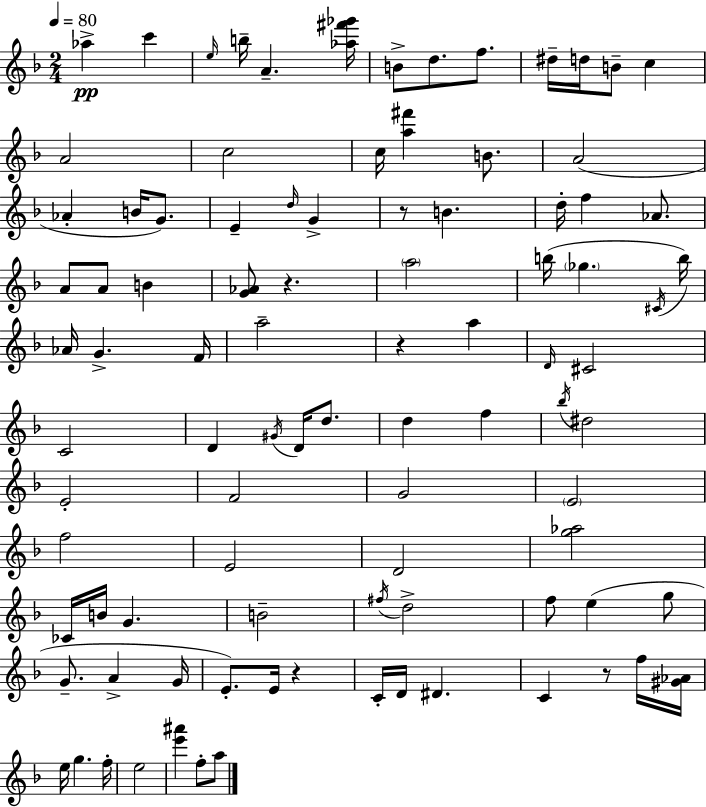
Ab5/q C6/q {E5/s} B5/s A4/q. [Ab5,F#6,Gb6]/s B4/e D5/e. F5/e. D#5/s D5/s B4/e C5/q A4/h C5/h C5/s [A5,F#6]/q B4/e. A4/h Ab4/q B4/s G4/e. E4/q {D5/s} G4/q R/e B4/q. D5/s F5/q Ab4/e. A4/e A4/e B4/q [G4,Ab4]/e R/q. A5/h B5/s Gb5/q. {C#4/s} B5/s Ab4/s G4/q. F4/s A5/h R/q A5/q {D4/s} C#4/h C4/h D4/q {G#4/s} D4/s D5/e. D5/q F5/q {Bb5/s} D#5/h E4/h F4/h G4/h E4/h F5/h E4/h D4/h [G5,Ab5]/h Cb4/s B4/s G4/q. B4/h {F#5/s} D5/h F5/e E5/q G5/e G4/e. A4/q G4/s E4/e. E4/s R/q C4/s D4/s D#4/q. C4/q R/e F5/s [G#4,Ab4]/s E5/s G5/q. F5/s E5/h [E6,A#6]/q F5/e A5/e